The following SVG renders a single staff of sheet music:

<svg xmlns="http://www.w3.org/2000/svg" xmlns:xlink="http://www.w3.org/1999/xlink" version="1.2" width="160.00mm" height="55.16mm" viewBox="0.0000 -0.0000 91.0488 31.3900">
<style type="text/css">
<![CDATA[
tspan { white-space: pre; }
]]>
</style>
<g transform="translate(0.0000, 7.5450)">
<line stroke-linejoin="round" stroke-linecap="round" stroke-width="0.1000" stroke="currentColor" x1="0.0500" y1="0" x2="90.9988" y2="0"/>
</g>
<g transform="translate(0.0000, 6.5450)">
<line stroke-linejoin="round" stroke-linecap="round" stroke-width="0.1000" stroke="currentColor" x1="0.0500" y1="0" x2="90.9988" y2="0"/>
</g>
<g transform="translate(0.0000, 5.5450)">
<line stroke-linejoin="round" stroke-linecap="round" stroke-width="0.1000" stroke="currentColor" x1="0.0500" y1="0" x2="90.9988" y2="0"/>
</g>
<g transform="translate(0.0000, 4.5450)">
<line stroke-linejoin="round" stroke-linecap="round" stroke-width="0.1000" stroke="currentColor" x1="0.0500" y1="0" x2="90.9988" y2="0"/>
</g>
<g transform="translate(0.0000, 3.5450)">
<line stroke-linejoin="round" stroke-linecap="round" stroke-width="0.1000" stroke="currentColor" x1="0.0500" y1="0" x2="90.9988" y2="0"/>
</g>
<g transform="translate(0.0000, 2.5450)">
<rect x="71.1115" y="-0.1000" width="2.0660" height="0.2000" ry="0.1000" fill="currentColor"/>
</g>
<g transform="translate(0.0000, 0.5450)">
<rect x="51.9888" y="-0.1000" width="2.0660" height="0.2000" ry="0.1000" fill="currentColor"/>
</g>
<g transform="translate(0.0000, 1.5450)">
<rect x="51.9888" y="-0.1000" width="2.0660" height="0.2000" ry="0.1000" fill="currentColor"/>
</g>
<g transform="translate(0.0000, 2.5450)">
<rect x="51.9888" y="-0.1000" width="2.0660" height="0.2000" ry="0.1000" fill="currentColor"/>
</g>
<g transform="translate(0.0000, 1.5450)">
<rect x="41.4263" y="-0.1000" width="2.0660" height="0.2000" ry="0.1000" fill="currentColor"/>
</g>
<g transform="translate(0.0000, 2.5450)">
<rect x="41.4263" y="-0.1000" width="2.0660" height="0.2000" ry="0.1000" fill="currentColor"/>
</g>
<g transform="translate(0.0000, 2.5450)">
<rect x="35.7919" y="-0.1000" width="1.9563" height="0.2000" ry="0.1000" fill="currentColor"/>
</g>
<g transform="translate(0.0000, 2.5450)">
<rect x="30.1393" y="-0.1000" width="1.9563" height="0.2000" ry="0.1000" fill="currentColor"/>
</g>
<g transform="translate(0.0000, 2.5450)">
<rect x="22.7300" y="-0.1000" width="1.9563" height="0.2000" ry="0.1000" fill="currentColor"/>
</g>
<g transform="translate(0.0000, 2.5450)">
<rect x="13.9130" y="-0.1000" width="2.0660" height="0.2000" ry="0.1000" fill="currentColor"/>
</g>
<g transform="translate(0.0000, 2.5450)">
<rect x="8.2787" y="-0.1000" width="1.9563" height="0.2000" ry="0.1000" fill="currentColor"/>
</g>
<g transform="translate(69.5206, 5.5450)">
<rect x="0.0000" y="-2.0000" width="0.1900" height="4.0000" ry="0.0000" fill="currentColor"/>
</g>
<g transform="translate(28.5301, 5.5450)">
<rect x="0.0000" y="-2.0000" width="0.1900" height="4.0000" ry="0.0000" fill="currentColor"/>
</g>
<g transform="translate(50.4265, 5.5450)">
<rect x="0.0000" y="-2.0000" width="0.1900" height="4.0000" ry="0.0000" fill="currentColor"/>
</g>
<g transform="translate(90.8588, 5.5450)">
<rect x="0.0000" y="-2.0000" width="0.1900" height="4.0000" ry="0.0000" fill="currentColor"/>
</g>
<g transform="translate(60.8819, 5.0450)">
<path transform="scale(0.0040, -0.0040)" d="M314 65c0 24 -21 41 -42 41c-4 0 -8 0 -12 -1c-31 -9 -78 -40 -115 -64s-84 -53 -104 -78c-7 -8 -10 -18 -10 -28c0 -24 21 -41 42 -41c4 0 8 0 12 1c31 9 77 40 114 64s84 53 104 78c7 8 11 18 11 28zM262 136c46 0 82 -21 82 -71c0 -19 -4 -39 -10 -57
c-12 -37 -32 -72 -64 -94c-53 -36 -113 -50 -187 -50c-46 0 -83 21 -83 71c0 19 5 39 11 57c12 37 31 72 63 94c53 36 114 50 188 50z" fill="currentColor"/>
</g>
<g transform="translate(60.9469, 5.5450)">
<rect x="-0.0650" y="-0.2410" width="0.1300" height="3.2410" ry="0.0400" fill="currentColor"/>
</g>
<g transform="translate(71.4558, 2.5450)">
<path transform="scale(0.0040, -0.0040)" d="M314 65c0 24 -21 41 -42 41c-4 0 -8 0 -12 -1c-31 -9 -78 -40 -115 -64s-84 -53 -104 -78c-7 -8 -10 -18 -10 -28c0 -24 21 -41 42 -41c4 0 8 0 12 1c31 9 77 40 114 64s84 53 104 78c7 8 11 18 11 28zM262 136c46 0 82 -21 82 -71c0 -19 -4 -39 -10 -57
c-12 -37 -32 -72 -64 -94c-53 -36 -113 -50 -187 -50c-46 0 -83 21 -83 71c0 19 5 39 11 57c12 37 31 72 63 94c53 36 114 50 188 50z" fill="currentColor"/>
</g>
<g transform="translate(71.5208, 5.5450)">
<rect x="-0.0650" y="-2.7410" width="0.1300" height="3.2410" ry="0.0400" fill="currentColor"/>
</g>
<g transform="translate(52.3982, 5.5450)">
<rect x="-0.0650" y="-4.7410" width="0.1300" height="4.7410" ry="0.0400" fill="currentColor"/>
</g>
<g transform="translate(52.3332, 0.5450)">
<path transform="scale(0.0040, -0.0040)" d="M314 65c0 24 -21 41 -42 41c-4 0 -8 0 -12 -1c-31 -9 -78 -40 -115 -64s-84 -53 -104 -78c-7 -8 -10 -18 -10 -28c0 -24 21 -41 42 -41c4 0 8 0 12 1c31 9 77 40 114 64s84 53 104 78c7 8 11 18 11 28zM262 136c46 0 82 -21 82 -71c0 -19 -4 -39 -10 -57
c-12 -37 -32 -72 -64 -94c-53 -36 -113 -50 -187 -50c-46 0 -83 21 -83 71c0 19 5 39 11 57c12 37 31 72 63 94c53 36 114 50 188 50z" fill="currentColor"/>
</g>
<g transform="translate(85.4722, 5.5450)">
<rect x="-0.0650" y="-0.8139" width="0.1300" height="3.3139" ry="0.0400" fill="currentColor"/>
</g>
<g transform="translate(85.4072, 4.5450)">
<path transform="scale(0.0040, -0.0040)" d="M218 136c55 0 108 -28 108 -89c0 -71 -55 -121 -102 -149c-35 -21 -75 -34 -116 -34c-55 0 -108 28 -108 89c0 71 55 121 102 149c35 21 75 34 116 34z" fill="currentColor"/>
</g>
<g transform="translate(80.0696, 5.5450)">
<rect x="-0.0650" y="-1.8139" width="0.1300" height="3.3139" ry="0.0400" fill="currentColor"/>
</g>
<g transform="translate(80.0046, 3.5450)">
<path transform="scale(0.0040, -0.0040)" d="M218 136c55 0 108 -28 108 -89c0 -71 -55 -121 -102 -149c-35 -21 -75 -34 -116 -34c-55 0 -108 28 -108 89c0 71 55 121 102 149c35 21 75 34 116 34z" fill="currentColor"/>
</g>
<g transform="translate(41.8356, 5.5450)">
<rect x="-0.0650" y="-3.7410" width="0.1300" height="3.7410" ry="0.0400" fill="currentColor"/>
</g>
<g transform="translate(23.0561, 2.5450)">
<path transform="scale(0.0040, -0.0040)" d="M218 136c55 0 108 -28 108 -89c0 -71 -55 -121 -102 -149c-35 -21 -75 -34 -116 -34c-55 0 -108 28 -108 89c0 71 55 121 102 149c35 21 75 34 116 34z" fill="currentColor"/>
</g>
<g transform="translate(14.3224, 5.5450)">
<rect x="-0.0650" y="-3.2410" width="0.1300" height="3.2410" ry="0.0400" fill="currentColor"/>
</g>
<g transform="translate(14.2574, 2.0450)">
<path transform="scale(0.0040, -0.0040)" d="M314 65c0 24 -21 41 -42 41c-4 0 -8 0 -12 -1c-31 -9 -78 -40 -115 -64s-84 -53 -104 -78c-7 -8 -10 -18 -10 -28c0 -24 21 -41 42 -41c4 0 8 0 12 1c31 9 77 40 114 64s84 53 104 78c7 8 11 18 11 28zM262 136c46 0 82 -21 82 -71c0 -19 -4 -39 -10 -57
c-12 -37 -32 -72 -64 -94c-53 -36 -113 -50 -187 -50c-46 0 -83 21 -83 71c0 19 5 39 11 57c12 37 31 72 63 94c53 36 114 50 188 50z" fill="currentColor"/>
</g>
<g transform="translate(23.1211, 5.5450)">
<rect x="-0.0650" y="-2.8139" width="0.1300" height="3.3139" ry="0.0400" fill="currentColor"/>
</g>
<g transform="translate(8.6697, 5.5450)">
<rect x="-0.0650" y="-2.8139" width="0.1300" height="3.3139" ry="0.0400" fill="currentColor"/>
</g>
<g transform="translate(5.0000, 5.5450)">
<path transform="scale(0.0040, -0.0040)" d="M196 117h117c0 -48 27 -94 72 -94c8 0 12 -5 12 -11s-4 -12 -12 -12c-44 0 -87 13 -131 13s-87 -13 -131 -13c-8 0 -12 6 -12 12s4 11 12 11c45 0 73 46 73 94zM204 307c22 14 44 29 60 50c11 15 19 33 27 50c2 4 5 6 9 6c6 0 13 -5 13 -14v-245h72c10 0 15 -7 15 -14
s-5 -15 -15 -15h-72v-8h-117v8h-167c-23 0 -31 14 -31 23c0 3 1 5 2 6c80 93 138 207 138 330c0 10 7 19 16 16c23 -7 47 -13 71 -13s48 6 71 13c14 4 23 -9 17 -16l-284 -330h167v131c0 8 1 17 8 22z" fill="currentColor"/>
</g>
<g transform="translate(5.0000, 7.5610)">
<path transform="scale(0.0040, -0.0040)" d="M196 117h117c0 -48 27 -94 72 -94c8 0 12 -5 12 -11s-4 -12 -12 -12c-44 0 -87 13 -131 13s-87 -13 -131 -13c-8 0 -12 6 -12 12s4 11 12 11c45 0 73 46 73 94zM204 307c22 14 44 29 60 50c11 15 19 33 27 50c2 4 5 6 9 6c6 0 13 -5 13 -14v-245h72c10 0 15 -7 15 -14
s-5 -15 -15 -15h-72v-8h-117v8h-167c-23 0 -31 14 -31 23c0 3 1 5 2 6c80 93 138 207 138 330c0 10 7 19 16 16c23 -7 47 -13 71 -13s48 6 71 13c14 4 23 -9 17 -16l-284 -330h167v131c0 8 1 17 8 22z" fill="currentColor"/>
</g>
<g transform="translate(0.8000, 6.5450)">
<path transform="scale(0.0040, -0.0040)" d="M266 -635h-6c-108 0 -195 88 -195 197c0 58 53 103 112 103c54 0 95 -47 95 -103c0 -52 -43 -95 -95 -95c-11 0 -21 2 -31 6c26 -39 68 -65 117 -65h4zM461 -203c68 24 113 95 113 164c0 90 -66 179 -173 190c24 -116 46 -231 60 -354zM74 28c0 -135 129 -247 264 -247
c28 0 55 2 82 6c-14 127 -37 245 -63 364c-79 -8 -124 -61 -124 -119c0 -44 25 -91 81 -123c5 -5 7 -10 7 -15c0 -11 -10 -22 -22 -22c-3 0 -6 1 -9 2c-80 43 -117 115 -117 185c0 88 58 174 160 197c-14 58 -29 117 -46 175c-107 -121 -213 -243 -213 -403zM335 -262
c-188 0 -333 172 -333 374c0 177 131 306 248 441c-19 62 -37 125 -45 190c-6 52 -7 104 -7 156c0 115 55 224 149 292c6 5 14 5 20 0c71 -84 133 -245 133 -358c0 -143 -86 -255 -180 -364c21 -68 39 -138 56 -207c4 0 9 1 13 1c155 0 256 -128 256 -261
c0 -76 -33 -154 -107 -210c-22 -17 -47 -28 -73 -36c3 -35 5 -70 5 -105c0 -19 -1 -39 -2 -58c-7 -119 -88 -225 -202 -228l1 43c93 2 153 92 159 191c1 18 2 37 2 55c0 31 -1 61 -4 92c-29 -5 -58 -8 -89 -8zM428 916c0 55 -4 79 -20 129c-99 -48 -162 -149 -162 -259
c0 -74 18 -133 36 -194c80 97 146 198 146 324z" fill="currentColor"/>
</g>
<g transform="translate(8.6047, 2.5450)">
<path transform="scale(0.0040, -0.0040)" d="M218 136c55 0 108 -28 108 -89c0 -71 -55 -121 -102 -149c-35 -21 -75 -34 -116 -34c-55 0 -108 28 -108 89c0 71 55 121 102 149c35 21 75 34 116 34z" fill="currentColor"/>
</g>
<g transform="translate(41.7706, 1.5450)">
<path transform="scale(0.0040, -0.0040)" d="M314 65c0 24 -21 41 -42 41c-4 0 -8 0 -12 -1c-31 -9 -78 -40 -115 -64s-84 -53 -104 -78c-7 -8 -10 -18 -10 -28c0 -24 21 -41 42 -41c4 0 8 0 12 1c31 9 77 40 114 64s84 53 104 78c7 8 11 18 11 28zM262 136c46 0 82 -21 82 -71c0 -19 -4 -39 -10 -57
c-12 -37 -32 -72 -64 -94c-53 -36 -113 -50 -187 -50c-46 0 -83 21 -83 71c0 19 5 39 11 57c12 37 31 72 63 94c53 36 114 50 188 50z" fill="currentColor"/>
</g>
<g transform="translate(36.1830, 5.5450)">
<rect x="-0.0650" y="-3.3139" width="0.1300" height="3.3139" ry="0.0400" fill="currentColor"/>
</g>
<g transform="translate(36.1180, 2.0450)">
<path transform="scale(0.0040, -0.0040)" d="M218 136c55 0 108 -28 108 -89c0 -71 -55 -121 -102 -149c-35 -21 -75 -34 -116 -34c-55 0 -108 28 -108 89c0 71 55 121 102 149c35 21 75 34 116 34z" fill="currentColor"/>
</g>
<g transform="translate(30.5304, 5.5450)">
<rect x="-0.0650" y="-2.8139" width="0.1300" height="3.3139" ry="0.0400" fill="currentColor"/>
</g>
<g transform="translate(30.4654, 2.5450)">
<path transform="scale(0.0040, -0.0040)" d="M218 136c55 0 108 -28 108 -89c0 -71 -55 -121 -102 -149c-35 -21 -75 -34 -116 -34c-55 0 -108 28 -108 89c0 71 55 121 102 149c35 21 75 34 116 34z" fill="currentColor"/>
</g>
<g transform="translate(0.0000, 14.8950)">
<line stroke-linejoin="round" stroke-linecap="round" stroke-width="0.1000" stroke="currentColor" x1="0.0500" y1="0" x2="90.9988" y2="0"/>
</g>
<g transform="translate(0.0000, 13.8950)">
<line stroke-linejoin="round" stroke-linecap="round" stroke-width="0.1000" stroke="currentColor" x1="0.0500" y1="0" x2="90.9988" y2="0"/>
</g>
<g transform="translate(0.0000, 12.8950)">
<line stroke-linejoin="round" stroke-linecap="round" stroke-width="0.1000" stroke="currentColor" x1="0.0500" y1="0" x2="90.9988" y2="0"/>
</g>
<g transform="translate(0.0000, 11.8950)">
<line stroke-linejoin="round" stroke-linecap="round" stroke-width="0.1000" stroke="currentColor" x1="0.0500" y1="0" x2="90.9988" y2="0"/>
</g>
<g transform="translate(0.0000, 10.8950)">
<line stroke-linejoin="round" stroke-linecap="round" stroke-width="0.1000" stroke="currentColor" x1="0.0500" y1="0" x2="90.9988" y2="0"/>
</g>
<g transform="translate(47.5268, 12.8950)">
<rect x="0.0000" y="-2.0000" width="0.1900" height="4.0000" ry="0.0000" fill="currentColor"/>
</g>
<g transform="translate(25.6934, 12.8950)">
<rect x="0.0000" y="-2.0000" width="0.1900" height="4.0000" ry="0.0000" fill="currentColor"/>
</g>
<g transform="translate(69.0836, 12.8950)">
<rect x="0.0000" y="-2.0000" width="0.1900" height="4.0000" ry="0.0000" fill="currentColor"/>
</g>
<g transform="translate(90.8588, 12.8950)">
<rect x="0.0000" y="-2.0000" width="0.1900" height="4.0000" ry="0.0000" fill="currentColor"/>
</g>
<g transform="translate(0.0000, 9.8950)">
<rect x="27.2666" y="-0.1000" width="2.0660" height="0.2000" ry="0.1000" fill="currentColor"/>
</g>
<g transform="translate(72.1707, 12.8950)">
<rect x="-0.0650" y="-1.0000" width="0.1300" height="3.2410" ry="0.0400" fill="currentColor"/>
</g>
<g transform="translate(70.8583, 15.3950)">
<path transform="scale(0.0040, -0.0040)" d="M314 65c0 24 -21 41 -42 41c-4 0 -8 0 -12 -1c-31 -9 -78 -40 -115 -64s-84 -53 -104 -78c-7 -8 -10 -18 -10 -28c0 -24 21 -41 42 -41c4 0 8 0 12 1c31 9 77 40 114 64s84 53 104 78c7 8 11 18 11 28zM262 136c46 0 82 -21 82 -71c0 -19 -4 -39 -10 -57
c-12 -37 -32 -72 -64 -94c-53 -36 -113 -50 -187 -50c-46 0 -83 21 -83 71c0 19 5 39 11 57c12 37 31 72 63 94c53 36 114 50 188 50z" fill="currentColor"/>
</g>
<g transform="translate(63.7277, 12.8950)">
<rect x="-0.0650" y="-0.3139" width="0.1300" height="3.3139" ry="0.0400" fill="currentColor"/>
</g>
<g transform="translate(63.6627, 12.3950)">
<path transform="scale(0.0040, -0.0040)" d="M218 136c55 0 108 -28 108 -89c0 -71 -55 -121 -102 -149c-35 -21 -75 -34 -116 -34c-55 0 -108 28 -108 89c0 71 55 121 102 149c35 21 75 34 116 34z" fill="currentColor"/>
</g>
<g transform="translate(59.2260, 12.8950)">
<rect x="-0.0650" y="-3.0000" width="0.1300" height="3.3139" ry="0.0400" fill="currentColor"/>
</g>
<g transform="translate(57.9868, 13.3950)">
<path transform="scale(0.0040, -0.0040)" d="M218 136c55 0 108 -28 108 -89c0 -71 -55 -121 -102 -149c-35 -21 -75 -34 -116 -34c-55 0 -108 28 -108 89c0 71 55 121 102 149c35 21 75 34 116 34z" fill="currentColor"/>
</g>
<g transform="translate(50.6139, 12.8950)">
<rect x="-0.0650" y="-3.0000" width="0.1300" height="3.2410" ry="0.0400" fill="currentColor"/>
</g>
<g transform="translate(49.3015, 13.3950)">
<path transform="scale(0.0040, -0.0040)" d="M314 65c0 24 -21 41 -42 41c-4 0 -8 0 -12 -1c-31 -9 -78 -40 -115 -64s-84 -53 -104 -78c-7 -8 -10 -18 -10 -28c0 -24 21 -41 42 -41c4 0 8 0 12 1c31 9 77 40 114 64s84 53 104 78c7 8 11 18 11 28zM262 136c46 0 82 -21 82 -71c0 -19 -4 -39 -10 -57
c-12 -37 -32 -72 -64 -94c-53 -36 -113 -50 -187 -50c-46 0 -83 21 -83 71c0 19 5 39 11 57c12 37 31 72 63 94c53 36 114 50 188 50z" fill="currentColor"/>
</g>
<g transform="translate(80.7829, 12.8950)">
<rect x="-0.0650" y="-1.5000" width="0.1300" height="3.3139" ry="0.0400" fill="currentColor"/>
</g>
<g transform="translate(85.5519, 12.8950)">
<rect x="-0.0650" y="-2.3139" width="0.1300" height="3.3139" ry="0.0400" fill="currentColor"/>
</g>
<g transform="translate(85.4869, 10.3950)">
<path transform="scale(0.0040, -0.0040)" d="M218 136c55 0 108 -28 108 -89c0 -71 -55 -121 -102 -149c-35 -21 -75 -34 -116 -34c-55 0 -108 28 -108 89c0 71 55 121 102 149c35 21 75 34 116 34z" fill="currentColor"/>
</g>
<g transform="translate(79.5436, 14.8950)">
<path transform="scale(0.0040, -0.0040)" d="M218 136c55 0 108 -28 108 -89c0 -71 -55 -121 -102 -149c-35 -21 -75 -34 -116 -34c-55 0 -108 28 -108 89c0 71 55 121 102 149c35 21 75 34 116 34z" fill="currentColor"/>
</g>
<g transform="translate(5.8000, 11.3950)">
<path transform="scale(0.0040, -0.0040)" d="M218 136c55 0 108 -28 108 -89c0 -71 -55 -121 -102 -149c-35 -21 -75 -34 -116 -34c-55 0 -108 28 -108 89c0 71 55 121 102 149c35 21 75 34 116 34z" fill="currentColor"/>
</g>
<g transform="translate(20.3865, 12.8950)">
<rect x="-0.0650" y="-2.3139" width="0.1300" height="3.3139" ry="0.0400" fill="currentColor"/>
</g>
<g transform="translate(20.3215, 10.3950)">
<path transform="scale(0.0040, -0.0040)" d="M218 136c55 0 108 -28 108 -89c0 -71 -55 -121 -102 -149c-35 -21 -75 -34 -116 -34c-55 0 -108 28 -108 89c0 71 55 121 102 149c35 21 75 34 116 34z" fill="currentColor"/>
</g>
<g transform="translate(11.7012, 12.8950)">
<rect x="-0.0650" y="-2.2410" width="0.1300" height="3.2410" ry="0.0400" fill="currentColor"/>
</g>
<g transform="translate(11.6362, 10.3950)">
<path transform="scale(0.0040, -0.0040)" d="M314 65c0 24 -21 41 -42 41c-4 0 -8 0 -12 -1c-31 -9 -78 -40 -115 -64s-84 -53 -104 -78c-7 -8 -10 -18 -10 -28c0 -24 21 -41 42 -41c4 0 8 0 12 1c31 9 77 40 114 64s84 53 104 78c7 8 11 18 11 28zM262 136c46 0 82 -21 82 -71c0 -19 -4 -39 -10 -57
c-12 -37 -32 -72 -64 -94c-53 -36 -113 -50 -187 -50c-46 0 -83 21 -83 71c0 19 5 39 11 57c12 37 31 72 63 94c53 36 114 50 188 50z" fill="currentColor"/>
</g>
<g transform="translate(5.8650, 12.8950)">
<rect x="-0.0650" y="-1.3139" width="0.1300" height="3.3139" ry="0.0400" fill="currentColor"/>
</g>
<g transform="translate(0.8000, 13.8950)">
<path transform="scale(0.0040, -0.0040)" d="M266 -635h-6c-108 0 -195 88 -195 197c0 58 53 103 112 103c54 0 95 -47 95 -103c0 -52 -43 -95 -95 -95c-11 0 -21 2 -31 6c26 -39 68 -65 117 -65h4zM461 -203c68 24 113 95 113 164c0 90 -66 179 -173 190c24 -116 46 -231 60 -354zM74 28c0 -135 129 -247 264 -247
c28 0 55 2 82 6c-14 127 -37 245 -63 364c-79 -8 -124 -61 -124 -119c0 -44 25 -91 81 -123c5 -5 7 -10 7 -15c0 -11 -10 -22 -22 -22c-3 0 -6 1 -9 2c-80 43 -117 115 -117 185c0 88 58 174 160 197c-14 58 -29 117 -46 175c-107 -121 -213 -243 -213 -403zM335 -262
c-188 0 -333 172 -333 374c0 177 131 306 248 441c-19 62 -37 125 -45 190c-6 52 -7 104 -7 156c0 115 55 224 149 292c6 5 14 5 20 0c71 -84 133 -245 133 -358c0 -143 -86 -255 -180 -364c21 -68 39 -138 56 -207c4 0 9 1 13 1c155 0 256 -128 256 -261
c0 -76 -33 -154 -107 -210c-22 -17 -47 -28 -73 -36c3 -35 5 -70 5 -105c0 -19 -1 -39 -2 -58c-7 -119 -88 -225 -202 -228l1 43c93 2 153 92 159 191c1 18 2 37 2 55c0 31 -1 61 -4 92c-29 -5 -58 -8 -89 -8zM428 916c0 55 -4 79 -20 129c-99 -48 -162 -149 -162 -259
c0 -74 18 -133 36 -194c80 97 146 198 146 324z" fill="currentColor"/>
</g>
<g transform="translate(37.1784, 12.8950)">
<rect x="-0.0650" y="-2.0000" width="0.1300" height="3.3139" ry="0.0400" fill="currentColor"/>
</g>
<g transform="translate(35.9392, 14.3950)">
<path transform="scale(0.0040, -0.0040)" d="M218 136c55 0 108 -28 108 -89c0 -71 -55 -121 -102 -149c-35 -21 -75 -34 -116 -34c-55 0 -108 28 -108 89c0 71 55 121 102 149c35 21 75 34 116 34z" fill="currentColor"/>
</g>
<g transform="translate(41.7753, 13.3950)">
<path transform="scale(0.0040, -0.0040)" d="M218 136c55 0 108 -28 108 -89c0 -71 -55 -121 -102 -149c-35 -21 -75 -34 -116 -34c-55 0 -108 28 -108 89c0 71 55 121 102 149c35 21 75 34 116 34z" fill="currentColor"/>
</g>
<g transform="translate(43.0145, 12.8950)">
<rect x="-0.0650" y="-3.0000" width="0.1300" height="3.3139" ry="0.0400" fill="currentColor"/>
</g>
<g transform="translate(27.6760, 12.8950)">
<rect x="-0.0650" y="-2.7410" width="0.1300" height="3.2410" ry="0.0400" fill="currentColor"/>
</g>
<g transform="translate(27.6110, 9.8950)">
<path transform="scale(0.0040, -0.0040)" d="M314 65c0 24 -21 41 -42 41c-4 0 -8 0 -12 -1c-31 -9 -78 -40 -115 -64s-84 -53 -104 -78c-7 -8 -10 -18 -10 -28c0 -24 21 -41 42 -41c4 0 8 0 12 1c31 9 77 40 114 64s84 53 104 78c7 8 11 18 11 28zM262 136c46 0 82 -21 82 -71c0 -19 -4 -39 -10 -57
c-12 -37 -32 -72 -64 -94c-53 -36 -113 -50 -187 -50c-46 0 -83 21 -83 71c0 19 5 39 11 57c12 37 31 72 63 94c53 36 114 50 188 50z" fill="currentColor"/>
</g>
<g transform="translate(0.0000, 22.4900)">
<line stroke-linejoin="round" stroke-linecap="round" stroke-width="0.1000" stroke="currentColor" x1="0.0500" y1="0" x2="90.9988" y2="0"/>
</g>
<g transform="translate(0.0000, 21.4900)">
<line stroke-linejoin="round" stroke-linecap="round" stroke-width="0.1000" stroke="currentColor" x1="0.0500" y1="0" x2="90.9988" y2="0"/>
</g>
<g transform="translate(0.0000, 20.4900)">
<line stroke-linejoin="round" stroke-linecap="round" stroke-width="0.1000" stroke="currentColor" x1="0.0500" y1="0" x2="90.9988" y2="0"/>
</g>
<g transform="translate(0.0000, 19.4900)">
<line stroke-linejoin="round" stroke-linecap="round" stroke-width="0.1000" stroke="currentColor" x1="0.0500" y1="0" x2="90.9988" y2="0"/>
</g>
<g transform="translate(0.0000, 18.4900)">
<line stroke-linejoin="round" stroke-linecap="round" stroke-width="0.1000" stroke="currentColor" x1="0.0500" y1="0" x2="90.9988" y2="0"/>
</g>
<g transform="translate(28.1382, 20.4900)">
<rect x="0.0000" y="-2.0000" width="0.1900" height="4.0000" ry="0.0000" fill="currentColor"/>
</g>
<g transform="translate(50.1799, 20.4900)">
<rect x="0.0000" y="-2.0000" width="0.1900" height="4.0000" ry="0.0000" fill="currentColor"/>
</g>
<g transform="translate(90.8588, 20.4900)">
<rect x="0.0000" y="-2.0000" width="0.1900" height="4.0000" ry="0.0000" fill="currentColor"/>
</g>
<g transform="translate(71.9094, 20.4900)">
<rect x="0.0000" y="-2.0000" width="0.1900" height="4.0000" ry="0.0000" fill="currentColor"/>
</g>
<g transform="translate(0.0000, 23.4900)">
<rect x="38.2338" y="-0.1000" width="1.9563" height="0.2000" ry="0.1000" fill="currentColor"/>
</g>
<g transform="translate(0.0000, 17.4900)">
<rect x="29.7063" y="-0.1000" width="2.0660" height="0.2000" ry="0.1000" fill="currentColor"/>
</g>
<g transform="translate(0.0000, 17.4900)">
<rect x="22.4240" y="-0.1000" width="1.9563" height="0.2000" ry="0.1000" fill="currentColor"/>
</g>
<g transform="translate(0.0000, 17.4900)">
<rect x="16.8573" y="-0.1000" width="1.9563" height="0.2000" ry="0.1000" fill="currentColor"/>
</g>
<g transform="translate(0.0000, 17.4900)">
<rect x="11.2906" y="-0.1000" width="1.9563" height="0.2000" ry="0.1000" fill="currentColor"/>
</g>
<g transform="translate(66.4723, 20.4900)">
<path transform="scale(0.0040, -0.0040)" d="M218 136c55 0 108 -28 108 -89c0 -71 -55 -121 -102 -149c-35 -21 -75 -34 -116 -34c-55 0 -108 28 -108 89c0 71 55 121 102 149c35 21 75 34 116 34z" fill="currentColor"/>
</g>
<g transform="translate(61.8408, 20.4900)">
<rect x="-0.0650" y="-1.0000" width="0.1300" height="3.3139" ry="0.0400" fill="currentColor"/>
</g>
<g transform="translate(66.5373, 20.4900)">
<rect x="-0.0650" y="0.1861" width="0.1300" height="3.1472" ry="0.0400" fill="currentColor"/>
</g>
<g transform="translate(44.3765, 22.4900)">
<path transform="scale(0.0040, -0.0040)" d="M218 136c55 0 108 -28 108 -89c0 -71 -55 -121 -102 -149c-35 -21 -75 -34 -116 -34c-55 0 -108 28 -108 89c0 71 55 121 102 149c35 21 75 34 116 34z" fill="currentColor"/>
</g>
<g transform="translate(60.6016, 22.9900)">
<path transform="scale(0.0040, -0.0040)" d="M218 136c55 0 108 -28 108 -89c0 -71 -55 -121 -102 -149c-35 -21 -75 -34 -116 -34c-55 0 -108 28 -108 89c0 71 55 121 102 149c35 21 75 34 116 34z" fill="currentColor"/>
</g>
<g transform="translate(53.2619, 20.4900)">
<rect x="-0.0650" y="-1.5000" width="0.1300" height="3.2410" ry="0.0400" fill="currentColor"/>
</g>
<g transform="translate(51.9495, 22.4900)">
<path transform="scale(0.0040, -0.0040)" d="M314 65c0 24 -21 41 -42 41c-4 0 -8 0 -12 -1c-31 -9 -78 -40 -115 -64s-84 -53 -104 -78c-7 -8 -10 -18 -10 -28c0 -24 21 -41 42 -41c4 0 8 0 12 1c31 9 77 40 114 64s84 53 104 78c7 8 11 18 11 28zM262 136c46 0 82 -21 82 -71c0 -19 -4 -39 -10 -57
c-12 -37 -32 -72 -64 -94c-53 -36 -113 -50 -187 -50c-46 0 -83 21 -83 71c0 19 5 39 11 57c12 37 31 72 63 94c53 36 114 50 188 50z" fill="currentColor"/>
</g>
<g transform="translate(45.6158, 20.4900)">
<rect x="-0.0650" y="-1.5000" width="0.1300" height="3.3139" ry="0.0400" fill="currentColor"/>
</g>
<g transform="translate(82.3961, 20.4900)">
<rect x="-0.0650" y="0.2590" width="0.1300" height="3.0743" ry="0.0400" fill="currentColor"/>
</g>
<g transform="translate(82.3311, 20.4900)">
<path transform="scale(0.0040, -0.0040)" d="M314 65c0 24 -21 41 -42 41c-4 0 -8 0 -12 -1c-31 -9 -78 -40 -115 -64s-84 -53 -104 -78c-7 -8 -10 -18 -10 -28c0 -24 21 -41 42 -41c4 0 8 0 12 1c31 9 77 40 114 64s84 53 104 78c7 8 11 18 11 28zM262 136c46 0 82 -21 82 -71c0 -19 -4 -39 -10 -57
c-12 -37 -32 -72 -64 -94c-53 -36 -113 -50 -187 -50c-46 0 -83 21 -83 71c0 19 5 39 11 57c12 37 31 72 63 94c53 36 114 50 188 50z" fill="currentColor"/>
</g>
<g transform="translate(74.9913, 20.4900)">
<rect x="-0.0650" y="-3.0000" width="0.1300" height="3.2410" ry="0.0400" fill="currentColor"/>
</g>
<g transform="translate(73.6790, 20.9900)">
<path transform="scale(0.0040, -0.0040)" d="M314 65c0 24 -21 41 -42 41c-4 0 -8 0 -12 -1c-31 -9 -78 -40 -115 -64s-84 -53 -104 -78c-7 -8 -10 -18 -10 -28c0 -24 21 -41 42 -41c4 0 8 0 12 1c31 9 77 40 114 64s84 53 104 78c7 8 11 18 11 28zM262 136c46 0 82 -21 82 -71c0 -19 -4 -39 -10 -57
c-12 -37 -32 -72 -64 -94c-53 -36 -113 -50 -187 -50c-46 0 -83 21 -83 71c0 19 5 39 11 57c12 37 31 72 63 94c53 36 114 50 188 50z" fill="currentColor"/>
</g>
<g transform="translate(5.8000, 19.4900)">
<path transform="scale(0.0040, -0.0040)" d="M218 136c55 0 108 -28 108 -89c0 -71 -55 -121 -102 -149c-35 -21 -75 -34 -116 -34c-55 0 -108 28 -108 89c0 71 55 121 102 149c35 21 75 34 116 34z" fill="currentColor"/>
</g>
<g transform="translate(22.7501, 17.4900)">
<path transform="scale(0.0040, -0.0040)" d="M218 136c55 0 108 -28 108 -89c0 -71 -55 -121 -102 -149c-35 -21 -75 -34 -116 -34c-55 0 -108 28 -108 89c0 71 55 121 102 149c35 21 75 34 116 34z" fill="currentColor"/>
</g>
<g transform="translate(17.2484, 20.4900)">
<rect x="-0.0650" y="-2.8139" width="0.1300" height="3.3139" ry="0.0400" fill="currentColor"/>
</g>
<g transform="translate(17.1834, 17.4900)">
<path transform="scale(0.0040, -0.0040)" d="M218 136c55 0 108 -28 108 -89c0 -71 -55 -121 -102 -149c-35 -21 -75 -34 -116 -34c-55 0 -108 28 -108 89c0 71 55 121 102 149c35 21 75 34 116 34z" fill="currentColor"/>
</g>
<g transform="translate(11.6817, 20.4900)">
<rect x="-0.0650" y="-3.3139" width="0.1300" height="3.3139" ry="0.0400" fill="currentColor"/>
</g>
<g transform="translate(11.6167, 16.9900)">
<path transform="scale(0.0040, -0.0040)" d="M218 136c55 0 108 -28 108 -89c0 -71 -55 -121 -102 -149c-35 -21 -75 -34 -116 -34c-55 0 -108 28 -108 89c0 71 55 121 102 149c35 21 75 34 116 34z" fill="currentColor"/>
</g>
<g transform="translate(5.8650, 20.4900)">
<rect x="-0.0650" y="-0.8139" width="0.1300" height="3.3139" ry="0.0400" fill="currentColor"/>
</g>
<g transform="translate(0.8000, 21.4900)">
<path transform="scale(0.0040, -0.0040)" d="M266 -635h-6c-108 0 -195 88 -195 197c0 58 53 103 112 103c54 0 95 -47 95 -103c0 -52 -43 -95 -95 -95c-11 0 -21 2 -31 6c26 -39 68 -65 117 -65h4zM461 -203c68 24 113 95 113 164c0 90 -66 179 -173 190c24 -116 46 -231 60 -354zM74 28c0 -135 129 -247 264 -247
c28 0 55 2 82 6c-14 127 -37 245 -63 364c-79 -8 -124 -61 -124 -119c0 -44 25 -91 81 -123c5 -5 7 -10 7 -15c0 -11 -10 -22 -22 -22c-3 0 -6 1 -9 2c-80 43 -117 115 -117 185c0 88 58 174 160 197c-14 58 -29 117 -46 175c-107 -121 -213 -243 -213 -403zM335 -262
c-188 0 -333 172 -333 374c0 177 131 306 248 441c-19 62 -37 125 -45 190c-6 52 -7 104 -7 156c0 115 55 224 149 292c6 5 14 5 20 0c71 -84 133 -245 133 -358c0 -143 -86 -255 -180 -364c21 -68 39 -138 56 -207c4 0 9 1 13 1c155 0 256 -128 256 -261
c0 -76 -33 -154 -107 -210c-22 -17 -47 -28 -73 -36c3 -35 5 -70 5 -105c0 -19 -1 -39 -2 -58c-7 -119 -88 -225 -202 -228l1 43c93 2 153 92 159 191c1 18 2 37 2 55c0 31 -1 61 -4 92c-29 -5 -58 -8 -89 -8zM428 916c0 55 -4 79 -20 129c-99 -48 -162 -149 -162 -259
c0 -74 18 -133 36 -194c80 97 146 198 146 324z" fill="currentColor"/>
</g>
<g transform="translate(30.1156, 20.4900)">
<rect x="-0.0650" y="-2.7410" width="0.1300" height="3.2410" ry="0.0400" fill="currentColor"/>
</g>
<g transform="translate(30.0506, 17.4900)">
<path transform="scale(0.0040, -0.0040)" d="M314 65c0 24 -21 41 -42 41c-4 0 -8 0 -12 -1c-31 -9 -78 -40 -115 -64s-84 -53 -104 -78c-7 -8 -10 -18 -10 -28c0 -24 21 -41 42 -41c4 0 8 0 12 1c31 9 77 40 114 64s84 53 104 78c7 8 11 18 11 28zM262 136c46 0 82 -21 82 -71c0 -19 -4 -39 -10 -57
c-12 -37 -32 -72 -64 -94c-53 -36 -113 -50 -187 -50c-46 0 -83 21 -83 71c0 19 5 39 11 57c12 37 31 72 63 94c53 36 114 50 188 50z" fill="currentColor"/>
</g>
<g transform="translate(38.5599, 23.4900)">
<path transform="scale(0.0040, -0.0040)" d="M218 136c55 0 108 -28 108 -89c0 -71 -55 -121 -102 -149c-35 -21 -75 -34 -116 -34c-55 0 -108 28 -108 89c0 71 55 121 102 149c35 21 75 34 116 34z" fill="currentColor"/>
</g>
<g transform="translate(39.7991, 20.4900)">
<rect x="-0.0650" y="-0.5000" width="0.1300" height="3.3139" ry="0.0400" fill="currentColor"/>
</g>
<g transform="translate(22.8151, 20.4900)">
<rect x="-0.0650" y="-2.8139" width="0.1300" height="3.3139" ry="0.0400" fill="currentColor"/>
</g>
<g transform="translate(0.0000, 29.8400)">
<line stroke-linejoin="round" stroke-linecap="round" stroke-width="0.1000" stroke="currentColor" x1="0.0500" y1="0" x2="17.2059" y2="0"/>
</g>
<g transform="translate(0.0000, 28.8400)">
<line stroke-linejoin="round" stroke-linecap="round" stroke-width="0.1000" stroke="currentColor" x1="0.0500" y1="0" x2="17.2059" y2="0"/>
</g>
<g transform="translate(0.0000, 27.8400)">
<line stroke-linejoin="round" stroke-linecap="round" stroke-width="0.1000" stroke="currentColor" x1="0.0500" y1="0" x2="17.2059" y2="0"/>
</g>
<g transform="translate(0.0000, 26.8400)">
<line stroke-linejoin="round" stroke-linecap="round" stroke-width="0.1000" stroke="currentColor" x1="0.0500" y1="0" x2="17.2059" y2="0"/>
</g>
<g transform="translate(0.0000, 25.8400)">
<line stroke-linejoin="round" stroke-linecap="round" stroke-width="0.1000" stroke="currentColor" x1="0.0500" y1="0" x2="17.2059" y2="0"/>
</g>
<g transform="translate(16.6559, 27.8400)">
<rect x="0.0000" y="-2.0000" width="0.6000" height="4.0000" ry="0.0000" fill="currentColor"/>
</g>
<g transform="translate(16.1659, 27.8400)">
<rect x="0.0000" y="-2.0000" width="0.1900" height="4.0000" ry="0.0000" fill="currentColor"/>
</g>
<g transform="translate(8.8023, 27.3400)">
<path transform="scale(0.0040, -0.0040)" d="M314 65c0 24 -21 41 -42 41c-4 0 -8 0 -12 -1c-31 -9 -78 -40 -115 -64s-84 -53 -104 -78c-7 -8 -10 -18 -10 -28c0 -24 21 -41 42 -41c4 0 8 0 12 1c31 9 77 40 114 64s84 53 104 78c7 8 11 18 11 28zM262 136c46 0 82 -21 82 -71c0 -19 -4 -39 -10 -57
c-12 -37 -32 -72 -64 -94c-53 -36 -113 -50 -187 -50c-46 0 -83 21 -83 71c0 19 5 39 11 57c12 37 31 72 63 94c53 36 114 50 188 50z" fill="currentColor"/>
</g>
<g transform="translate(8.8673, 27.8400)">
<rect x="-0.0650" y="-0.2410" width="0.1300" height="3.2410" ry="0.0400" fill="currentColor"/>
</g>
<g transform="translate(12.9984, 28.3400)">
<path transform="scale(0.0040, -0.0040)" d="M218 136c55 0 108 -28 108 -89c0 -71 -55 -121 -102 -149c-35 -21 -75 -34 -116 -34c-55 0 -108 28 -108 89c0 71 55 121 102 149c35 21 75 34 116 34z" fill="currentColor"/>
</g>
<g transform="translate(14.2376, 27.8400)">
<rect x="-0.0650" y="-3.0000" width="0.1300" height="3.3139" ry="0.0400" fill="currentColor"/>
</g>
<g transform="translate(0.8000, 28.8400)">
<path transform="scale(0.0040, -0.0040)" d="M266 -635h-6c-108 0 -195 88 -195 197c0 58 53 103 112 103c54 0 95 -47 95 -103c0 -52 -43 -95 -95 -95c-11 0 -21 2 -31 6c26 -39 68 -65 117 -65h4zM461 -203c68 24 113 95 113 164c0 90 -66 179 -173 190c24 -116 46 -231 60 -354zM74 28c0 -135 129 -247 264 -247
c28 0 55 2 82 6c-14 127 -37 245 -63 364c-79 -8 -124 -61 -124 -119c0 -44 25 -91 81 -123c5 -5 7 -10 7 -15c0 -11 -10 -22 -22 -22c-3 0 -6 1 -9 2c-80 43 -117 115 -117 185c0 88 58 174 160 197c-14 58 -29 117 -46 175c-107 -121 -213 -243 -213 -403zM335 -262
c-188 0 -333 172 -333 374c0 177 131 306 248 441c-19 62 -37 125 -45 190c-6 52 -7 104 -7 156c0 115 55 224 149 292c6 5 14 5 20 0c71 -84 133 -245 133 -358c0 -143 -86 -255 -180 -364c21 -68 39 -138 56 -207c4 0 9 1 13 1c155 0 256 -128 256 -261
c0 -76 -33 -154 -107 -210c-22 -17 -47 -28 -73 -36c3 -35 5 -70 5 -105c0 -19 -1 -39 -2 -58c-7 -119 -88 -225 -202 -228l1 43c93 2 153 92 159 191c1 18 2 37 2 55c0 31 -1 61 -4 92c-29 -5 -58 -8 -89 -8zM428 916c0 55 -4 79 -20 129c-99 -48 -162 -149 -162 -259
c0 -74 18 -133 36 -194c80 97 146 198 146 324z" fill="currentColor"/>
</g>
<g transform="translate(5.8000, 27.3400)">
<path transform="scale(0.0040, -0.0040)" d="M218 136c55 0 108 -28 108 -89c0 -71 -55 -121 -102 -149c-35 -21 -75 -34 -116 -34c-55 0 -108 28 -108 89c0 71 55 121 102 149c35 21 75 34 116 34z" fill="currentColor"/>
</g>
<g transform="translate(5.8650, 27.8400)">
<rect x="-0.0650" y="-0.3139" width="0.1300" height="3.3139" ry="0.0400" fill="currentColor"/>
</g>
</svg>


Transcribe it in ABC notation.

X:1
T:
M:4/4
L:1/8
K:C
a2 b4 a2 | a2 b2 c'4 | e'4 c4 | a4 f2 d2 |
e2 g4 g2 | a4 F2 A2 | A4 A2 c2 | D4 E2 g2 |
d2 b2 a2 a2 | a4 C2 E2 | E4 D2 B2 | A4 B4 |
c2 c4 A2 |]